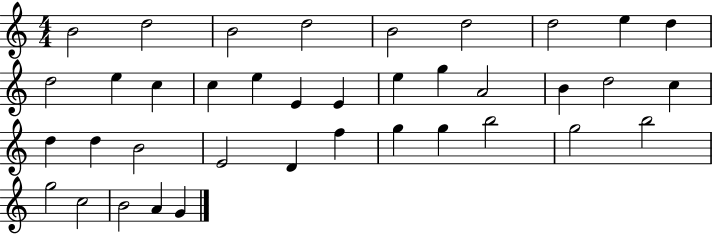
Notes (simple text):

B4/h D5/h B4/h D5/h B4/h D5/h D5/h E5/q D5/q D5/h E5/q C5/q C5/q E5/q E4/q E4/q E5/q G5/q A4/h B4/q D5/h C5/q D5/q D5/q B4/h E4/h D4/q F5/q G5/q G5/q B5/h G5/h B5/h G5/h C5/h B4/h A4/q G4/q